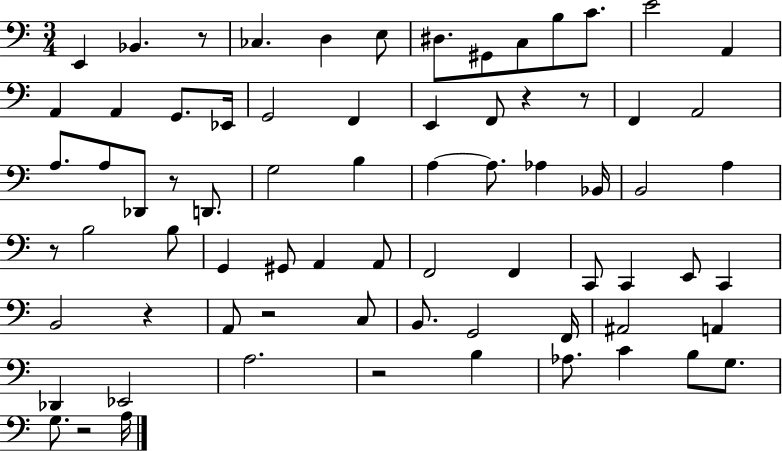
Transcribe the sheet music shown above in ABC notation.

X:1
T:
M:3/4
L:1/8
K:C clef=bass
E,,2 _B,,3 z | _C,3 D,2 E, | ^D,3/2 ^G,, C, B, C3/2 | E4 A,,2 |
A,,2 A,,2 G,,3/2 _E,,/2 | G,,4 F,,2 | E,,2 F,, z2 z | F,,2 A,,4 |
A,3/2 A, _D,, z =D,,3/2 | G,4 B,2 | A,2- A,3/2 _A,2 _B,,/2 | B,,4 A,2 |
z B,4 B, | G,,2 ^G,, A,,2 A,, | F,,4 F,,2 | C,, C,,2 E,, C,,2 |
B,,4 z2 | A,, z4 C, | B,,3/2 G,,4 F,,/2 | ^A,,4 =A,,2 |
_D,,2 _E,,4 | A,6 | z4 B,2 | _A,3/2 C2 B, G,3/2 |
G,3/2 z4 A,/2 |]